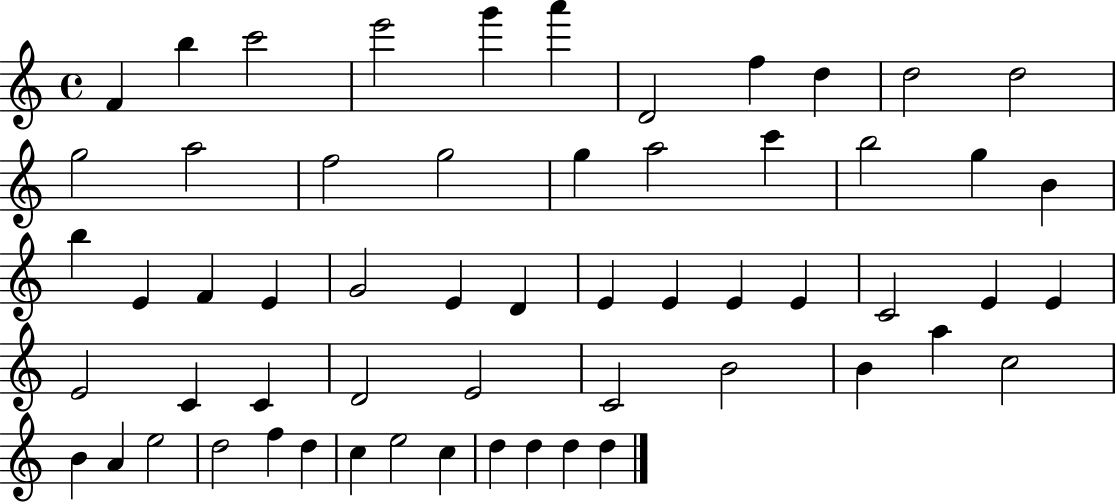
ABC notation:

X:1
T:
M:C
L:1/8
K:C
F2 b2 c'4 | e'4 g'2 a'2 | D4 f2 d2 | d4 d4 |
g4 a4 | f4 g4 | g2 a4 c'2 | b4 g2 B2 |
b2 E2 F2 E2 | G4 E2 D2 | E2 E2 E2 E2 | C4 E2 E2 |
E4 C2 C2 | D4 E4 | C4 B4 | B2 a2 c4 |
B2 A2 e4 | d4 f2 d2 | c2 e4 c2 | d2 d2 d2 d2 |]